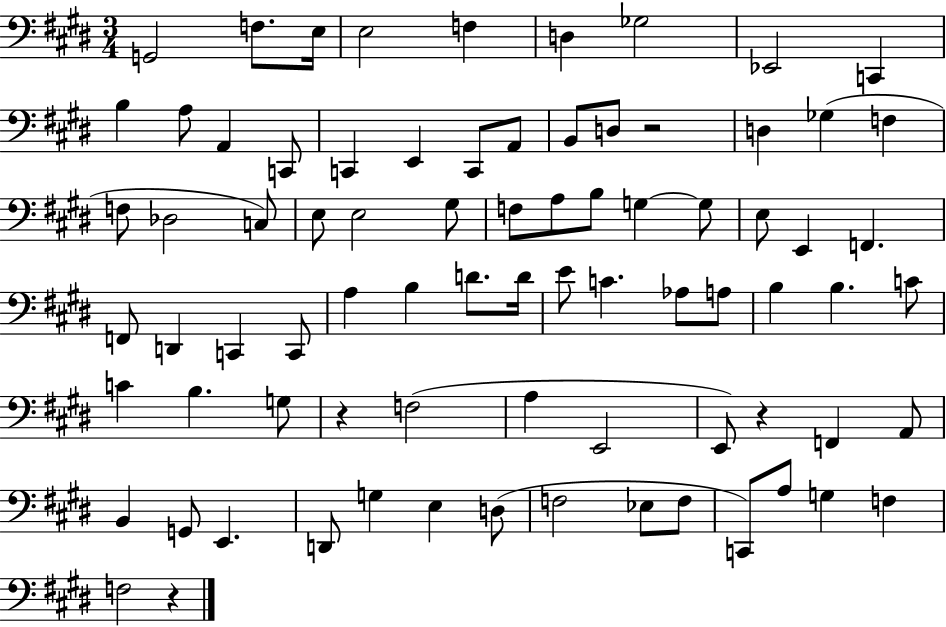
G2/h F3/e. E3/s E3/h F3/q D3/q Gb3/h Eb2/h C2/q B3/q A3/e A2/q C2/e C2/q E2/q C2/e A2/e B2/e D3/e R/h D3/q Gb3/q F3/q F3/e Db3/h C3/e E3/e E3/h G#3/e F3/e A3/e B3/e G3/q G3/e E3/e E2/q F2/q. F2/e D2/q C2/q C2/e A3/q B3/q D4/e. D4/s E4/e C4/q. Ab3/e A3/e B3/q B3/q. C4/e C4/q B3/q. G3/e R/q F3/h A3/q E2/h E2/e R/q F2/q A2/e B2/q G2/e E2/q. D2/e G3/q E3/q D3/e F3/h Eb3/e F3/e C2/e A3/e G3/q F3/q F3/h R/q